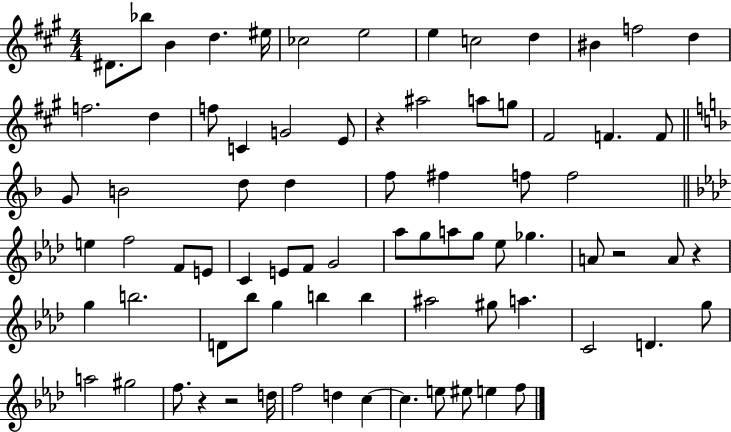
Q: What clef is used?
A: treble